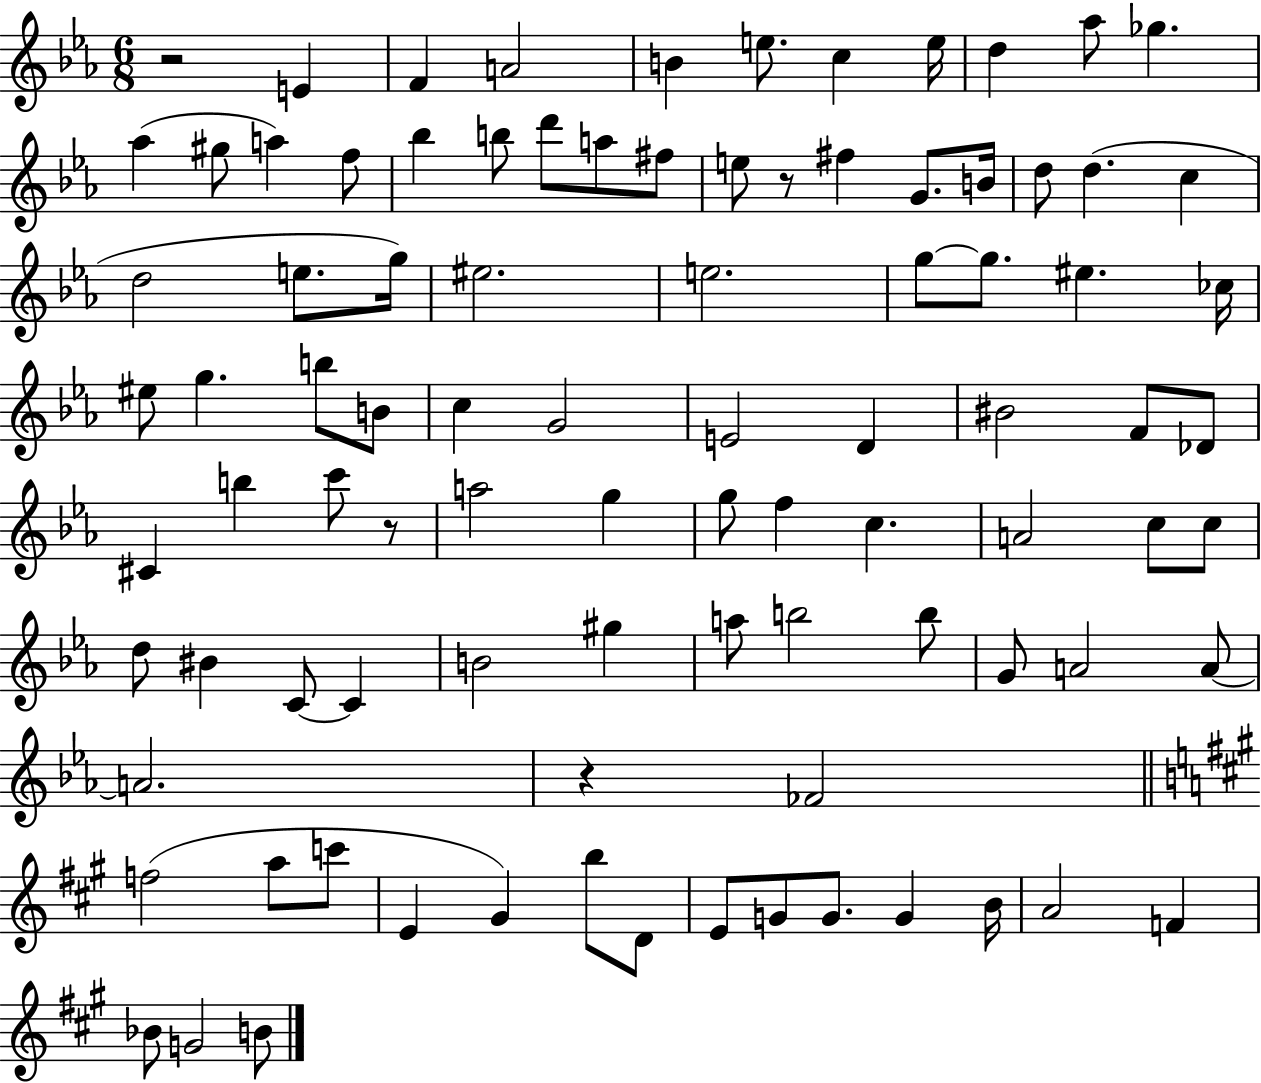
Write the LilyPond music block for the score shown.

{
  \clef treble
  \numericTimeSignature
  \time 6/8
  \key ees \major
  r2 e'4 | f'4 a'2 | b'4 e''8. c''4 e''16 | d''4 aes''8 ges''4. | \break aes''4( gis''8 a''4) f''8 | bes''4 b''8 d'''8 a''8 fis''8 | e''8 r8 fis''4 g'8. b'16 | d''8 d''4.( c''4 | \break d''2 e''8. g''16) | eis''2. | e''2. | g''8~ g''8. eis''4. ces''16 | \break eis''8 g''4. b''8 b'8 | c''4 g'2 | e'2 d'4 | bis'2 f'8 des'8 | \break cis'4 b''4 c'''8 r8 | a''2 g''4 | g''8 f''4 c''4. | a'2 c''8 c''8 | \break d''8 bis'4 c'8~ c'4 | b'2 gis''4 | a''8 b''2 b''8 | g'8 a'2 a'8~ | \break a'2. | r4 fes'2 | \bar "||" \break \key a \major f''2( a''8 c'''8 | e'4 gis'4) b''8 d'8 | e'8 g'8 g'8. g'4 b'16 | a'2 f'4 | \break bes'8 g'2 b'8 | \bar "|."
}